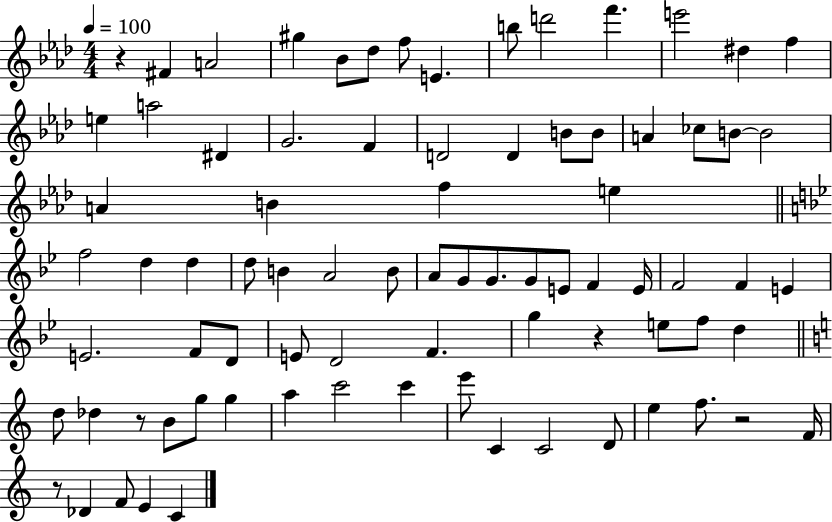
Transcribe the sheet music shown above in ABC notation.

X:1
T:
M:4/4
L:1/8
Q:1/4=100
K:Ab
z2 ^F2 =A4 | ^g2 B d f =E3 | =b =d'4 f'3 | =e'4 ^d2 f2 |
=e2 =a4 ^D2 | G6 F2 | =D4 =D2 =B =B | =A2 _c =B- =B4 |
=A2 =B2 f2 =e2 ||
K:Bb
f4 d2 d2 | d =B2 A4 =B | A G G3/2 G =E F2 =E/2 | F4 F2 =E2 |
=E6 F D | =E D4 F3 | g2 z2 =e f d2 ||
K:C
d _d2 z B g g2 | a2 c'4 c'2 | e' C2 C4 D | e2 f3/2 z4 F/2 |
z _D2 F E2 C2 |]